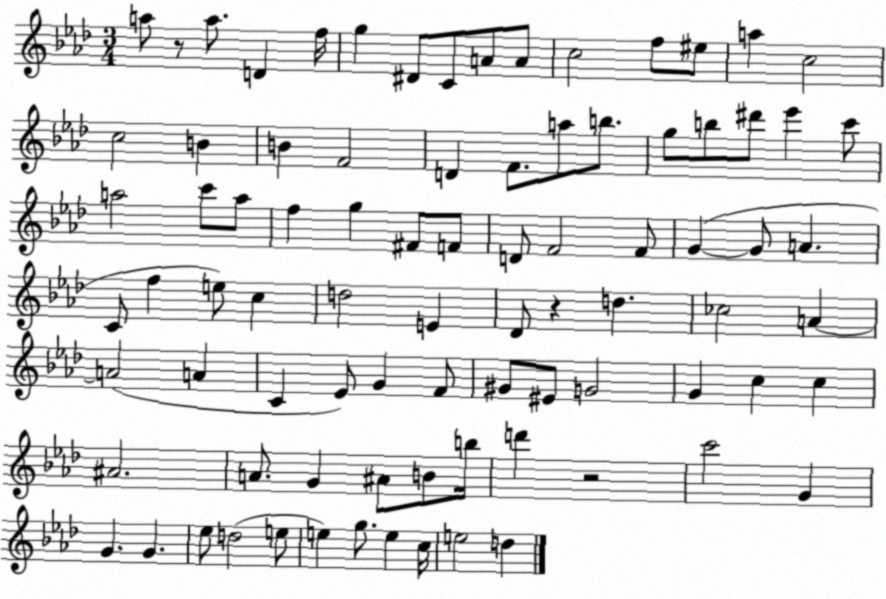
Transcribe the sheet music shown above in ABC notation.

X:1
T:
M:3/4
L:1/8
K:Ab
=a z =a3/2 =D2 f/2 | g2 ^D C =A =A | c4 f ^e | =a2 c4 |
c4 =B2 | =B2 F4 | =D2 F3/2 =a =b3/2 | g =b ^d' e'2 c' |
=a4 c' =a | f2 g2 ^F =F | =D F4 F | (G2- G =A3 |
C f2 =e) c2 | =d4 =E2 | D z2 =d3 | _c4 =A2- |
(=A4 =A2 | C2 E) G2 F | ^G ^E =G4 | G2 c2 c2 |
^A6 | =A3/2 G2 ^A =B =b/2 | =d'2 z4 | c'4 G2 |
G3 G3 | e (=d4 =e | =e2) g3/2 =e2 c/2 | =e4 =d2 |]